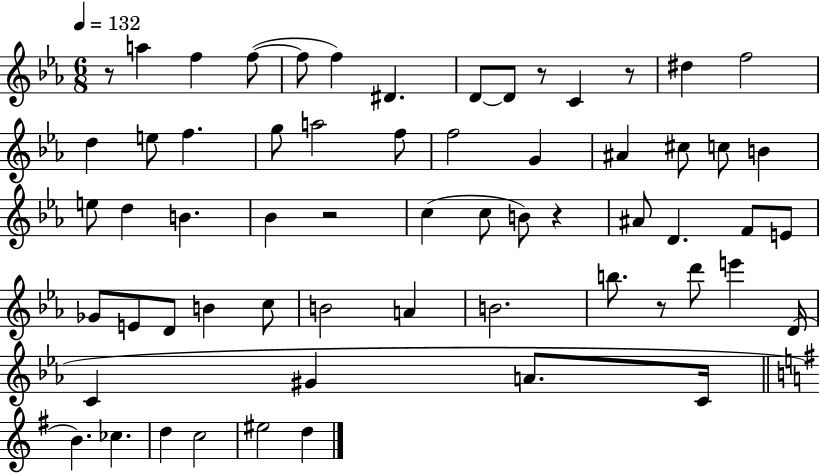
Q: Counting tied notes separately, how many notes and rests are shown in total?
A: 62